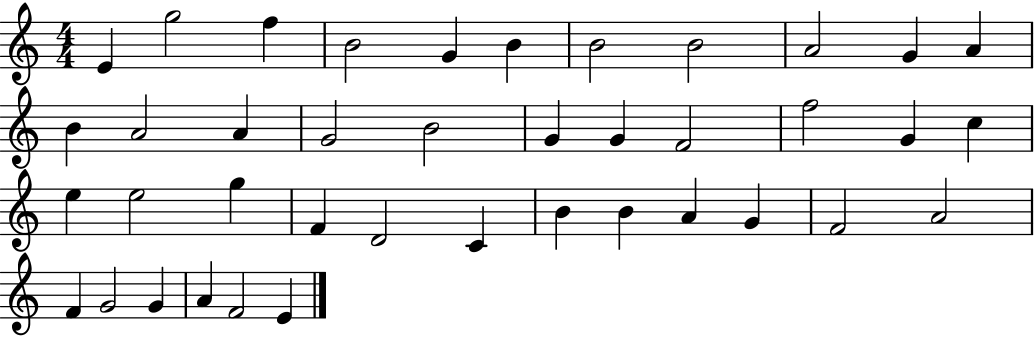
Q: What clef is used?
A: treble